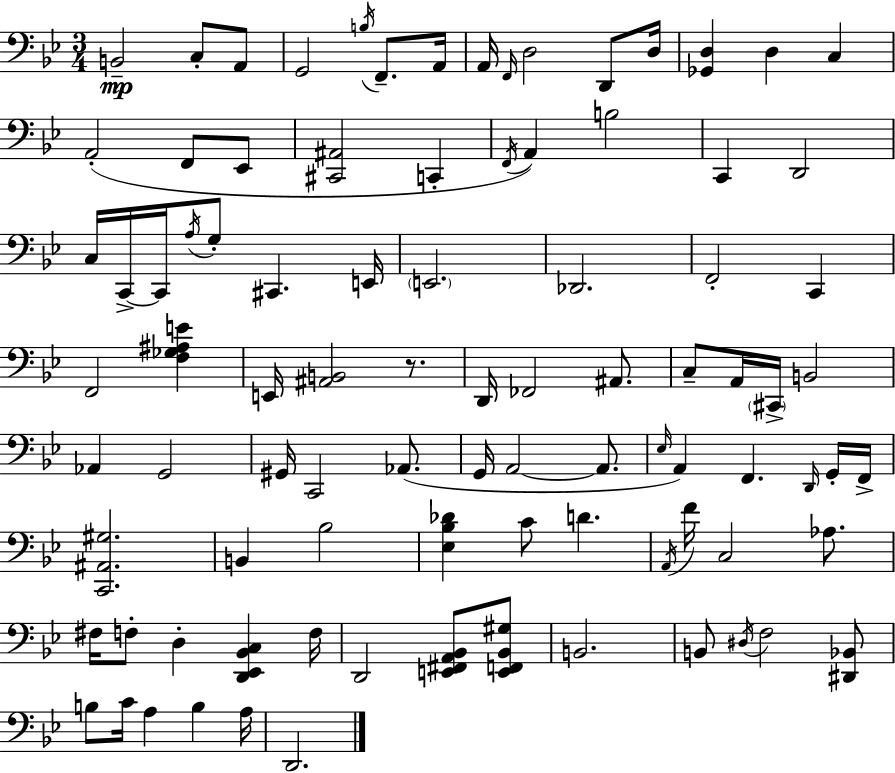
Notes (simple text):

B2/h C3/e A2/e G2/h {B3/s} F2/e. A2/s A2/s {F2/s} D3/h D2/e D3/s [Gb2,D3]/q D3/q C3/q A2/h F2/e Eb2/e [C#2,A#2]/h C2/q {F2/s} A2/q B3/h C2/q D2/h C3/s C2/s C2/s {A3/s} G3/e C#2/q. E2/s E2/h. Db2/h. F2/h C2/q F2/h [F3,Gb3,A#3,E4]/q E2/s [A#2,B2]/h R/e. D2/s Fb2/h A#2/e. C3/e A2/s C#2/s B2/h Ab2/q G2/h G#2/s C2/h Ab2/e. G2/s A2/h A2/e. {Eb3/s} A2/q F2/q. {D2/s} G2/s F2/s [C2,A#2,G#3]/h. B2/q Bb3/h [Eb3,Bb3,Db4]/q C4/e D4/q. {A2/s} F4/s C3/h Ab3/e. F#3/s F3/e D3/q [D2,Eb2,Bb2,C3]/q F3/s D2/h [E2,F#2,A2,Bb2]/e [E2,F2,Bb2,G#3]/e B2/h. B2/e {D#3/s} F3/h [D#2,Bb2]/e B3/e C4/s A3/q B3/q A3/s D2/h.